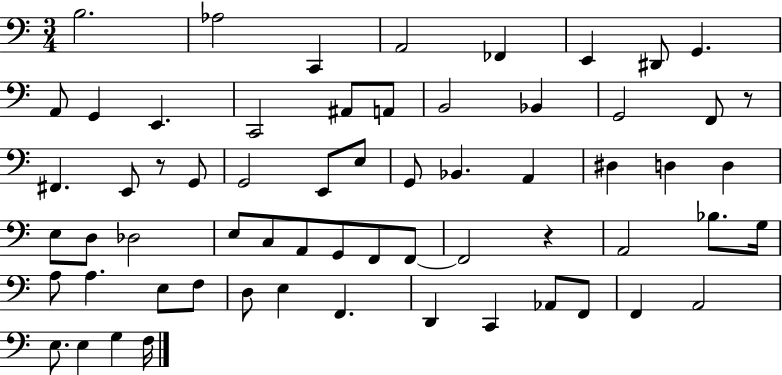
X:1
T:
M:3/4
L:1/8
K:C clef=bass
B,6 | _A,4 C,,2 | A,,4 _F,,2 | E,,2 ^D,, G,,3 |
A,, G,,2 E,,3 | C,,4 ^A,, =A,, | B,,4 _B,,2 | G,,4 F,, z |
^F,,3 E,, z G,, | G,,4 E,, E, | G,, _B,,3 A,,2 | ^D,2 =D,2 =D,2 |
E, D, _D,4 | E, C, A,, G,, F,, F,,- | F,,4 z2 | A,,4 _B,3/2 G,/2 |
A, A,3 E, F, | D, E,2 F,,3 | D,,2 C,,2 _A,, F,, | F,,2 A,,4 |
E,3/2 E,2 G,2 F,/2 |]